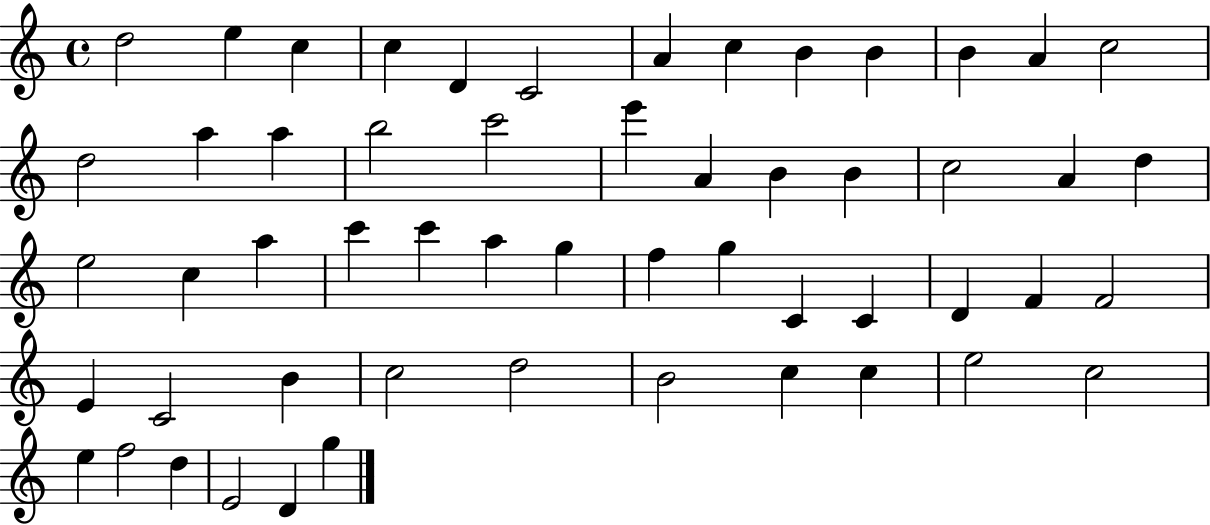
X:1
T:
M:C
L:1/8
K:C
d4 e2 c2 | c2 D2 C4 | A2 c2 B2 B2 | B2 A2 c4 |
d4 a2 a2 | b4 c'4 | e'2 A2 B2 B2 | c4 A2 d2 |
e4 c2 a2 | c'2 c'2 a2 g2 | f2 g2 C2 C2 | D2 F2 F4 |
E2 C4 B2 | c4 d4 | B4 c2 c2 | e4 c4 |
e2 f4 d2 | E4 D2 g2 |]